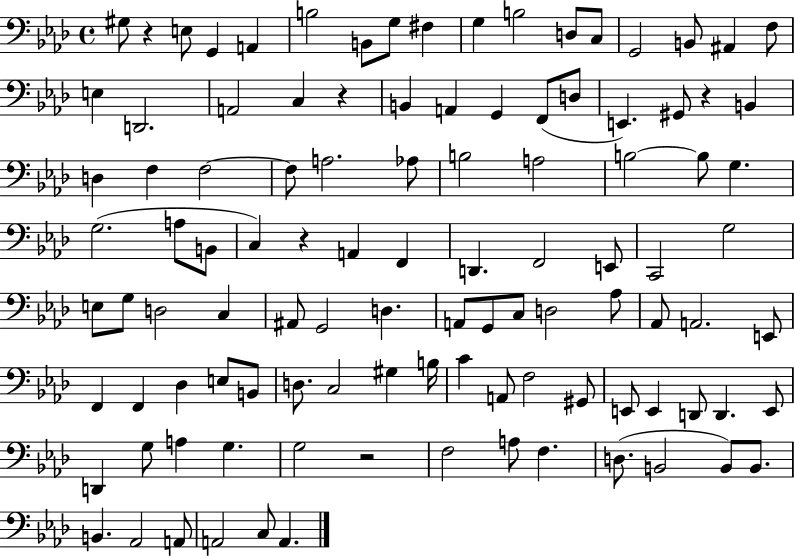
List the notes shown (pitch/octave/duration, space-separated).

G#3/e R/q E3/e G2/q A2/q B3/h B2/e G3/e F#3/q G3/q B3/h D3/e C3/e G2/h B2/e A#2/q F3/e E3/q D2/h. A2/h C3/q R/q B2/q A2/q G2/q F2/e D3/e E2/q. G#2/e R/q B2/q D3/q F3/q F3/h F3/e A3/h. Ab3/e B3/h A3/h B3/h B3/e G3/q. G3/h. A3/e B2/e C3/q R/q A2/q F2/q D2/q. F2/h E2/e C2/h G3/h E3/e G3/e D3/h C3/q A#2/e G2/h D3/q. A2/e G2/e C3/e D3/h Ab3/e Ab2/e A2/h. E2/e F2/q F2/q Db3/q E3/e B2/e D3/e. C3/h G#3/q B3/s C4/q A2/e F3/h G#2/e E2/e E2/q D2/e D2/q. E2/e D2/q G3/e A3/q G3/q. G3/h R/h F3/h A3/e F3/q. D3/e. B2/h B2/e B2/e. B2/q. Ab2/h A2/e A2/h C3/e A2/q.